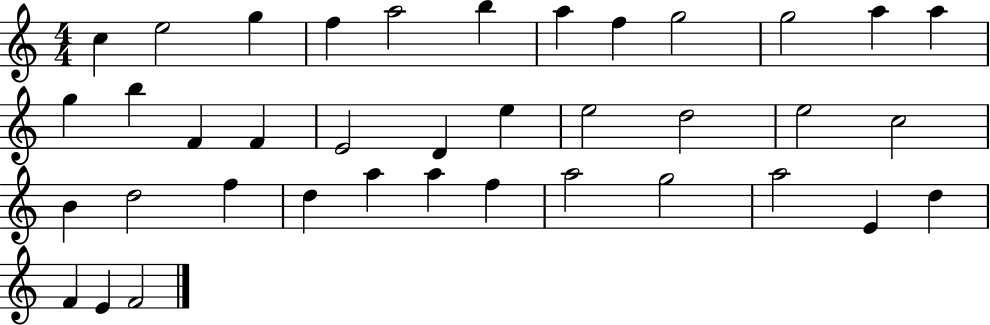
C5/q E5/h G5/q F5/q A5/h B5/q A5/q F5/q G5/h G5/h A5/q A5/q G5/q B5/q F4/q F4/q E4/h D4/q E5/q E5/h D5/h E5/h C5/h B4/q D5/h F5/q D5/q A5/q A5/q F5/q A5/h G5/h A5/h E4/q D5/q F4/q E4/q F4/h